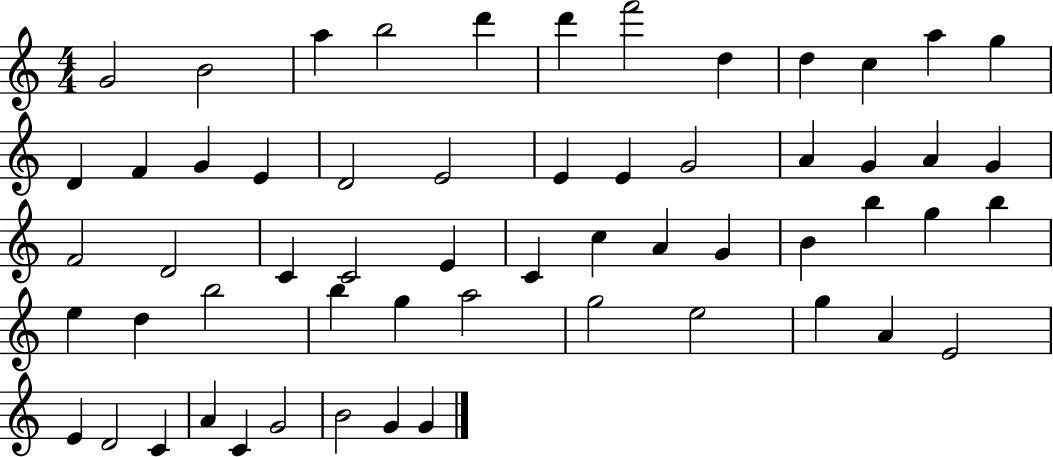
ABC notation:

X:1
T:
M:4/4
L:1/8
K:C
G4 B4 | a2 b4 d'2 | d'2 f'4 d2 | d2 c2 a2 g2 |
D2 F2 G2 E2 | D4 E4 | E2 E2 G4 | A2 G2 A2 G2 |
F4 D4 | C2 C4 E2 | C2 c2 A2 G2 | B2 b2 g2 b2 |
e2 d2 b4 | b2 g2 a4 | g4 e4 | g2 A2 E4 |
E2 D4 C2 | A2 C2 G4 | B4 G2 G2 |]